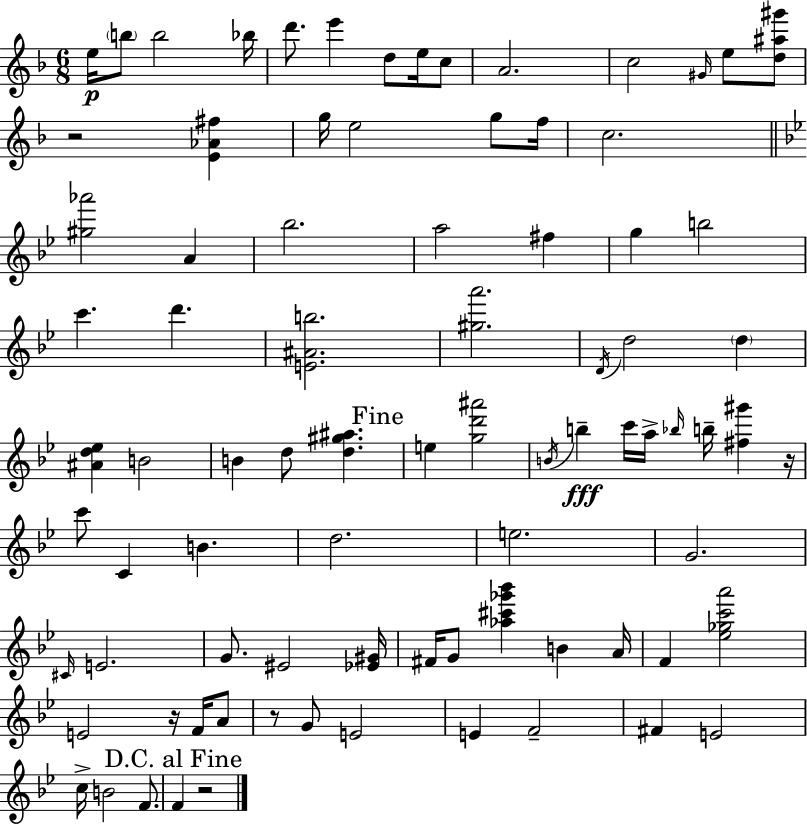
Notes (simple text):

E5/s B5/e B5/h Bb5/s D6/e. E6/q D5/e E5/s C5/e A4/h. C5/h {G#4/s} E5/e [D5,A#5,G#6]/e R/h [E4,Ab4,F#5]/q G5/s E5/h G5/e F5/s C5/h. [G#5,Ab6]/h A4/q Bb5/h. A5/h F#5/q G5/q B5/h C6/q. D6/q. [E4,A#4,B5]/h. [G#5,A6]/h. {D4/s} D5/h D5/q [A#4,D5,Eb5]/q B4/h B4/q D5/e [D5,G#5,A#5]/q. E5/q [G5,D6,A#6]/h {B4/s} B5/q C6/s A5/s {Bb5/s} B5/s [F#5,G#6]/q R/s C6/e C4/q B4/q. D5/h. E5/h. G4/h. {C#4/s} E4/h. G4/e. E#4/h [Eb4,G#4]/s F#4/s G4/e [Ab5,C#6,Gb6,Bb6]/q B4/q A4/s F4/q [Eb5,Gb5,C6,A6]/h E4/h R/s F4/s A4/e R/e G4/e E4/h E4/q F4/h F#4/q E4/h C5/s B4/h F4/e. F4/q R/h